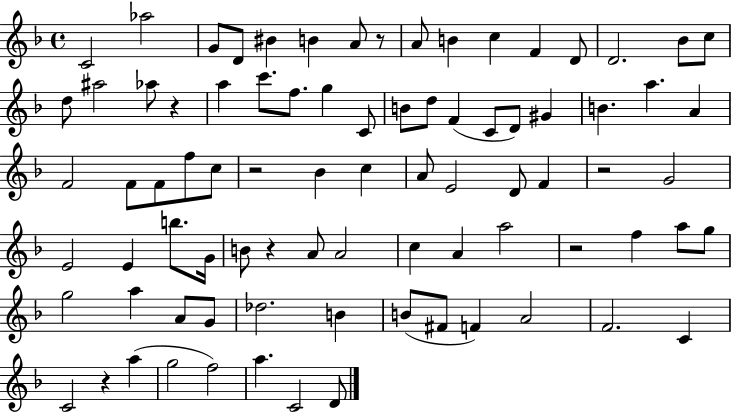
X:1
T:
M:C
L:1/8
K:F
C4 _a4 | G D ^B2 =B2 A z | A =B2 c2 F2 D | D6 B c |
d ^a4 _a z2 | a2 c'3/2 f3/2 g2 C | =B d (F2 C D) ^G2 | =B3 a3 A2 |
F4 F F f c | z4 B2 c2 | A E4 D F2 | z4 G4 |
E4 E2 =b3/2 G/2 | =B z2 A A4 | c2 A2 a4 | z4 f2 a g |
g4 a2 A G | _d6 =B2 | (=B ^F =F2) A4 | F6 C2 |
C4 z2 (a2 | g4 f4) | a3 C4 D |]